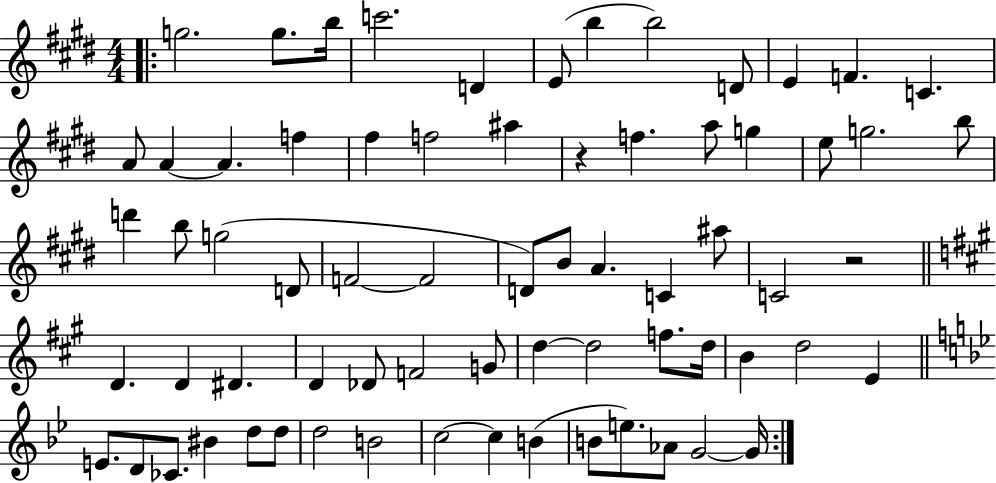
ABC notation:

X:1
T:
M:4/4
L:1/8
K:E
|: =g6 =g3/2 b/2 | =c'6 =D2 | (E b2 b4) =D | E2 =F3 =C3 |
A A2- A3 =f2 | f2 =f4 ^a2 | z2 =f3 a =g2 | e =g6 b |
=d'2 b (=g4 =D | =F4- =F4 | =D) B A3 =C2 ^a | =C4 z4 ||
K:A
D3 D2 ^D3 | D2 _D =F4 =G | d2- d4 =f3/2 d/2 | B2 d4 E2 ||
K:Bb
=E3/2 D _C3/2 ^B2 d d | d4 =B4 | c4- c2 (=B2 | =B =e3/2) _A G4- G/2 :|